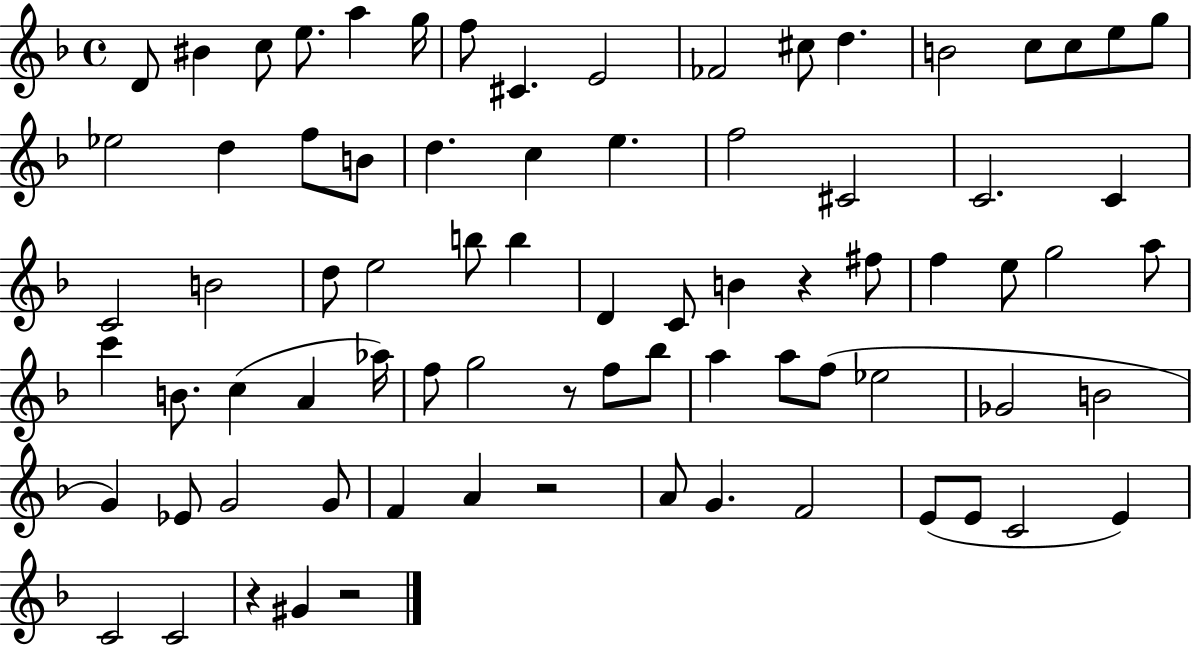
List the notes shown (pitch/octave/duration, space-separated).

D4/e B#4/q C5/e E5/e. A5/q G5/s F5/e C#4/q. E4/h Fb4/h C#5/e D5/q. B4/h C5/e C5/e E5/e G5/e Eb5/h D5/q F5/e B4/e D5/q. C5/q E5/q. F5/h C#4/h C4/h. C4/q C4/h B4/h D5/e E5/h B5/e B5/q D4/q C4/e B4/q R/q F#5/e F5/q E5/e G5/h A5/e C6/q B4/e. C5/q A4/q Ab5/s F5/e G5/h R/e F5/e Bb5/e A5/q A5/e F5/e Eb5/h Gb4/h B4/h G4/q Eb4/e G4/h G4/e F4/q A4/q R/h A4/e G4/q. F4/h E4/e E4/e C4/h E4/q C4/h C4/h R/q G#4/q R/h